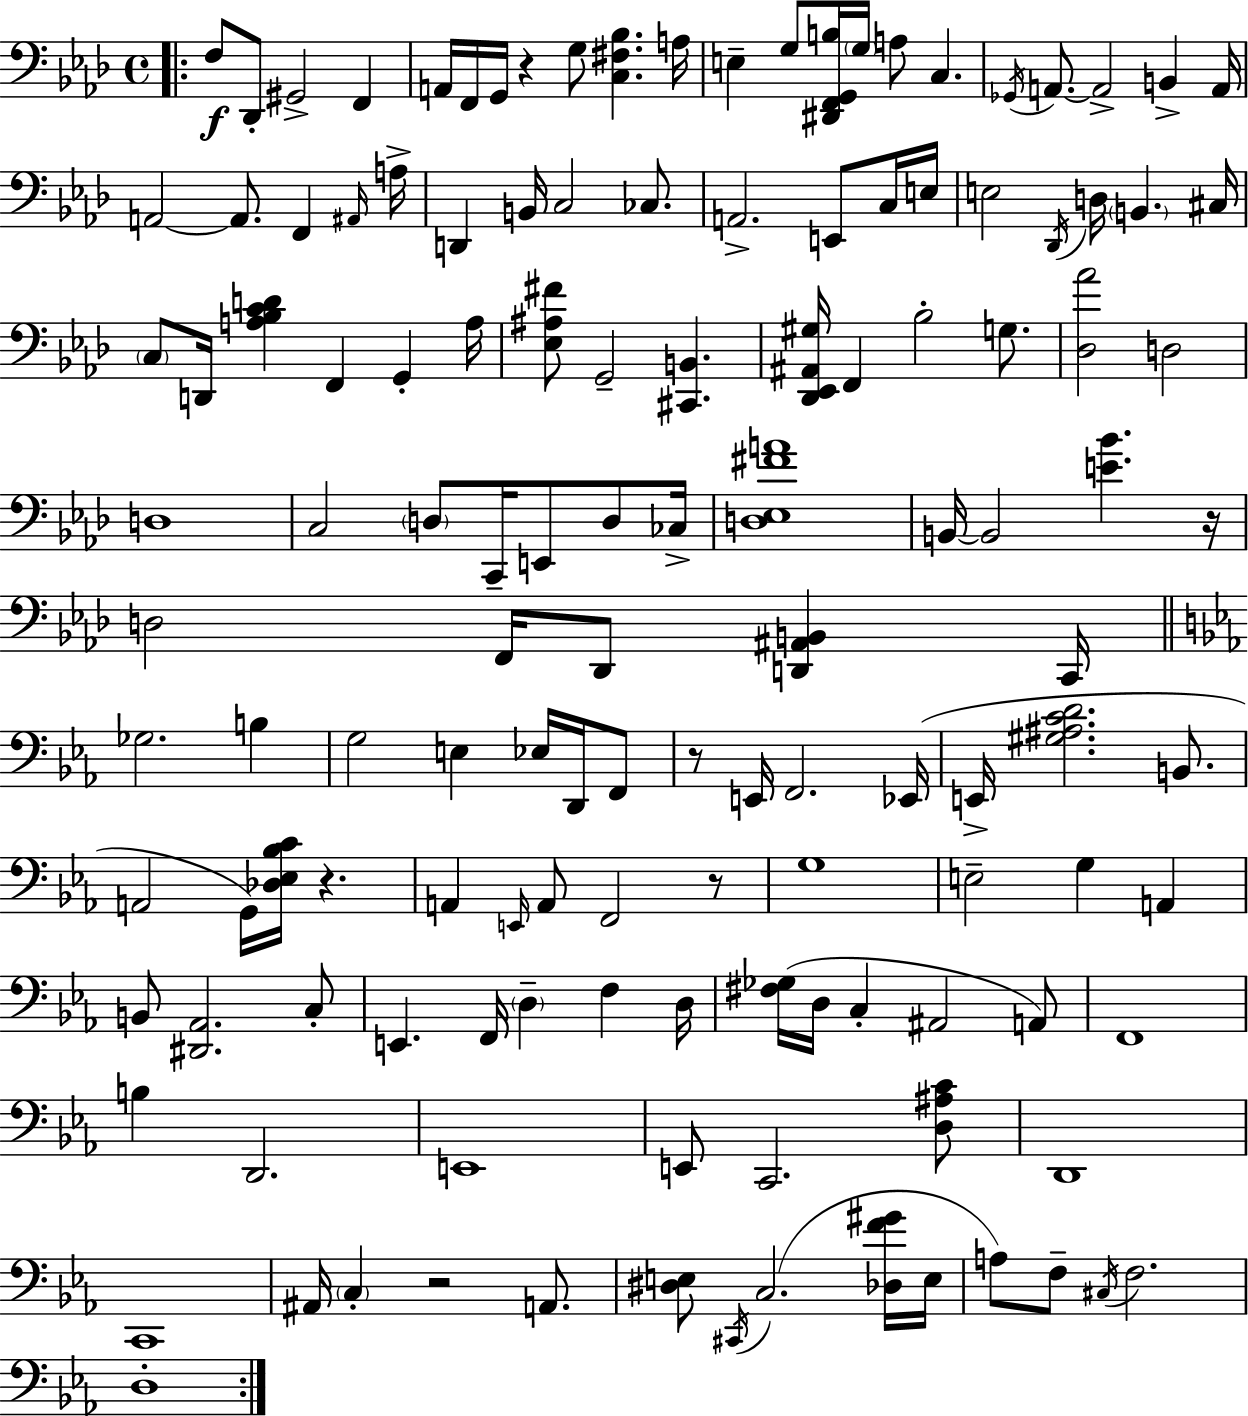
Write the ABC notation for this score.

X:1
T:
M:C
L:1/8
K:Fm clef=bass
|: !f!F, .D,, !accent!^G,,4 F,,2 | =A,,/2 F,,/2 G,,/2 z2 G, [C,^F,B,]3 =A,/2 | !tenuto!=E,2 G, [^D,,F,,G,,=B,]/2 G,/2 =A, C,3 | {/_G,,/2} =A,,3/2- !accent!=A,,4 !accent!=B,,2 =A,,/2 |
=A,,4- =A,,3/2 F,,2 {^A,,/2} !accent!=A,/2 | =D,,2 =B,,/2 C,4 _C,3/2 | !accent!=A,,6 =E,, C,/2 =E,/2 | =E,4 {/D,,/2} =D,/2 =B,,3 ^C,/2 |
C, =D,,/2 [=A,B,C=D]2 F,,2 .G,,2 =A,/2 | [E,^A,^F] !tenuto!G,,4 [^C,,=B,,]3 | [D,,E,,^A,,^G,]/2 F,,2 .B,4 =G,3/2 | [D,A]4 =D,4 |
=D,8 | C,4 =D, !tenuto!C,,/2 =E,, =D, !accent!_C,/2 | [=D,E,^F=A]8 | =B,,/2- =B,,4 [=E_B]3 z/2 |
=D,4 F,,/2 _D,, [=D,,^A,,=B,,]2 C,,/2 ||
K:Eb clef=bass
_G,6 =B,2 | G,4 =E,2 _E,/2 D,,/2 F,, | z =E,,/2 F,,6 (_E,,/2 | !accent!=E,,/2 [^G,^A,CD]6 =B,,3/2 |
=A,,4 G,,/2) [_D,E,B,C]/2 z3 | =A,,2 {=E,,/2} =A,, F,,4 z | G,8 | !tenuto!=E,4 G,2 =A,,2 |
=B,, [^D,,A,,]6 .C, | =E,,3 F,,/2 !tenuto!D,2 F,2 D,/2 | ([^F,_G,]/2 D,/2 .C,2 ^A,,4 =A,,) | F,,8 |
=B,2 D,,6 | =E,,8 | =E,, C,,6 [D,^A,C] | D,,8 |
C,,8 | ^A,,/2 .C,2 z4 =A,,3/2 | [^D,=E,] {/^C,,/2} (=C,6 [_D,F^G]/2 =E,/2 | =A,) !tenuto!F, {/^C,/2} F,6 |
.D,8 :|